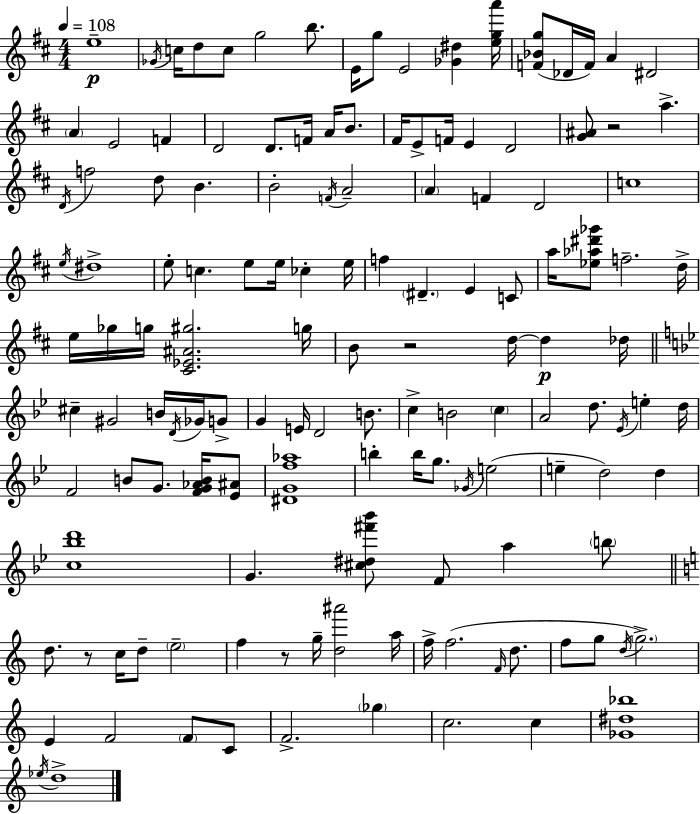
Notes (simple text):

E5/w {Gb4/s} C5/s D5/e C5/e G5/h B5/e. E4/s G5/e E4/h [Gb4,D#5]/q [E5,G5,A6]/s [F4,Bb4,G5]/e Db4/s F4/s A4/q D#4/h A4/q E4/h F4/q D4/h D4/e. F4/s A4/s B4/e. F#4/s E4/e F4/s E4/q D4/h [G4,A#4]/e R/h A5/q. {D4/s} F5/h D5/e B4/q. B4/h {F4/s} A4/h A4/q F4/q D4/h C5/w {E5/s} D#5/w E5/e C5/q. E5/e E5/s Cb5/q E5/s F5/q D#4/q. E4/q C4/e A5/s [Eb5,Ab5,D#6,Gb6]/e F5/h. D5/s E5/s Gb5/s G5/s [C#4,Eb4,A#4,G#5]/h. G5/s B4/e R/h D5/s D5/q Db5/s C#5/q G#4/h B4/s {D4/s} Gb4/s G4/e G4/q E4/s D4/h B4/e. C5/q B4/h C5/q A4/h D5/e. {Eb4/s} E5/q D5/s F4/h B4/e G4/e. [F4,G4,Ab4,B4]/s [Eb4,A#4]/e [D#4,G4,F5,Ab5]/w B5/q B5/s G5/e. {Gb4/s} E5/h E5/q D5/h D5/q [C5,Bb5,D6]/w G4/q. [C#5,D#5,F#6,Bb6]/e F4/e A5/q B5/e D5/e. R/e C5/s D5/e E5/h F5/q R/e G5/s [D5,A#6]/h A5/s F5/s F5/h. {F4/s} D5/e. F5/e G5/e {D5/s} G5/h. E4/q F4/h F4/e C4/e F4/h. Gb5/q C5/h. C5/q [Gb4,D#5,Bb5]/w {Eb5/s} D5/w